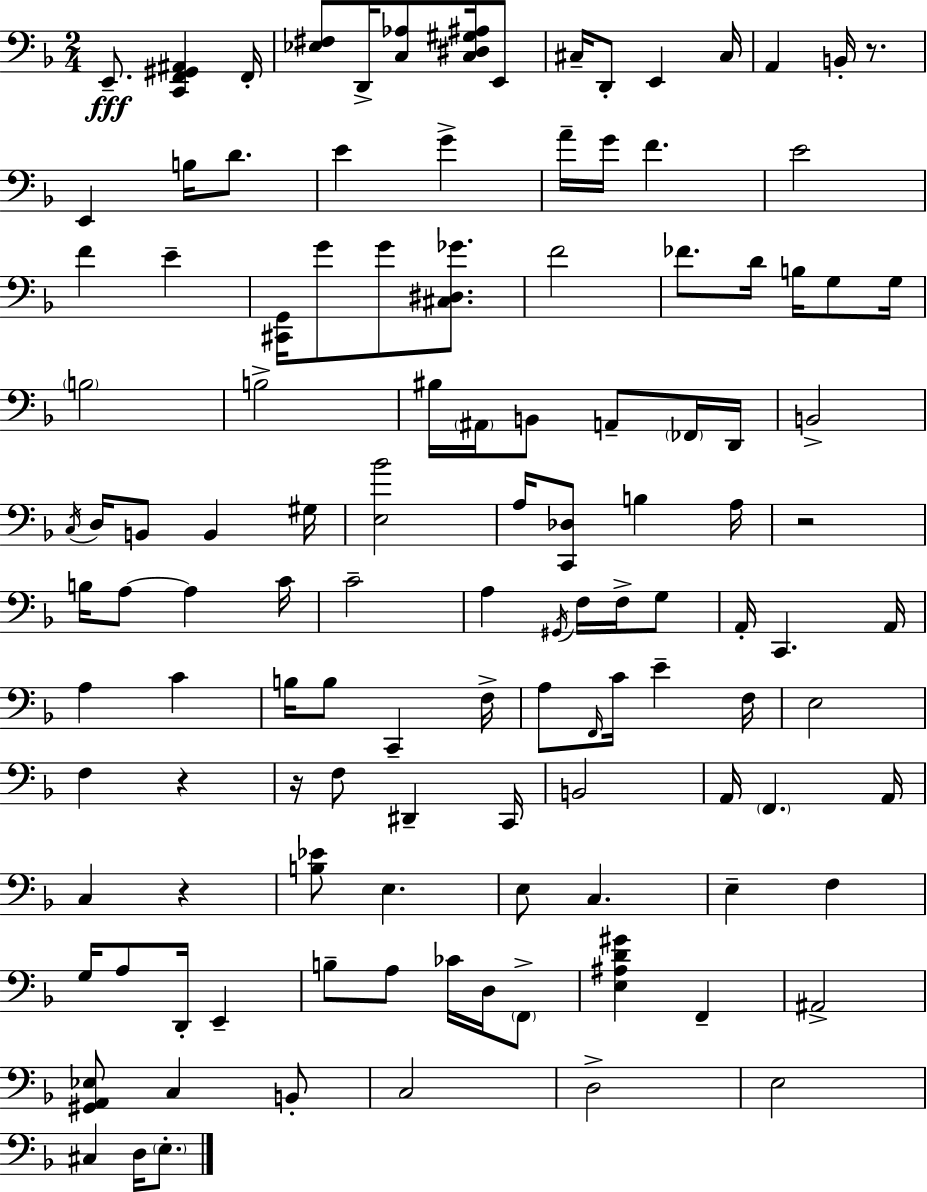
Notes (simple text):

E2/e. [C2,F2,G#2,A#2]/q F2/s [Eb3,F#3]/e D2/s [C3,Ab3]/e [C3,D#3,G#3,A#3]/s E2/e C#3/s D2/e E2/q C#3/s A2/q B2/s R/e. E2/q B3/s D4/e. E4/q G4/q A4/s G4/s F4/q. E4/h F4/q E4/q [C#2,G2]/s G4/e G4/e [C#3,D#3,Gb4]/e. F4/h Fb4/e. D4/s B3/s G3/e G3/s B3/h B3/h B#3/s A#2/s B2/e A2/e Fb2/s D2/s B2/h {C3/s} D3/s B2/e B2/q G#3/s [E3,Bb4]/h A3/s [C2,Db3]/e B3/q A3/s R/h B3/s A3/e A3/q C4/s C4/h A3/q {G#2/s} F3/s F3/s G3/e A2/s C2/q. A2/s A3/q C4/q B3/s B3/e C2/q F3/s A3/e {F2/s} C4/s E4/q F3/s E3/h F3/q R/q R/s F3/e D#2/q C2/s B2/h A2/s F2/q. A2/s C3/q R/q [B3,Eb4]/e E3/q. E3/e C3/q. E3/q F3/q G3/s A3/e D2/s E2/q B3/e A3/e Cb4/s D3/s F2/e [E3,A#3,D4,G#4]/q F2/q A#2/h [G#2,A2,Eb3]/e C3/q B2/e C3/h D3/h E3/h C#3/q D3/s E3/e.